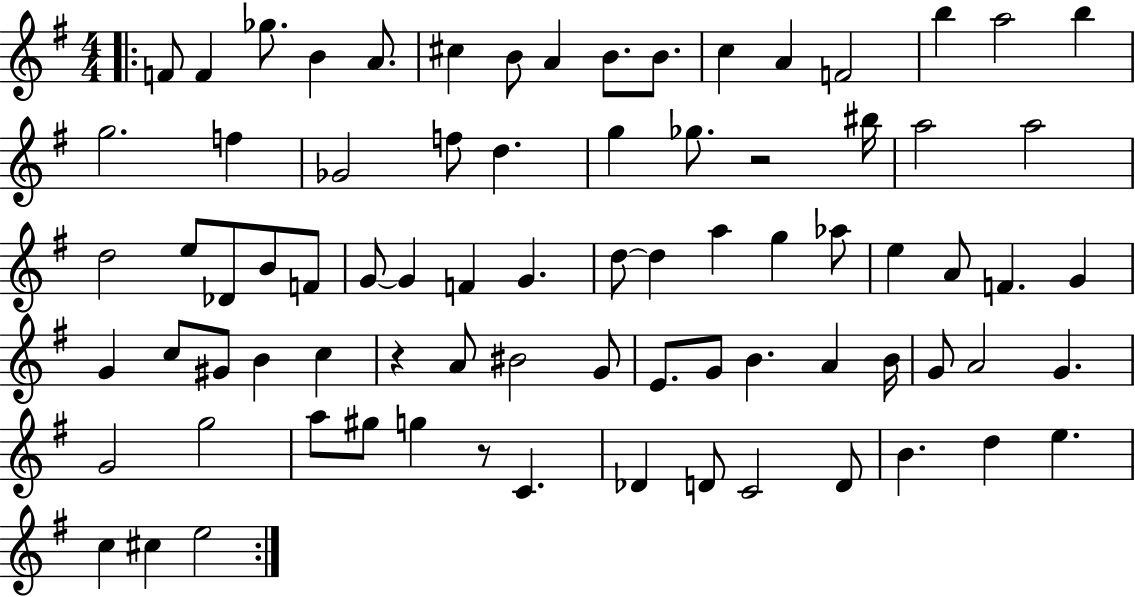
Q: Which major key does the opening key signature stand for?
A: G major